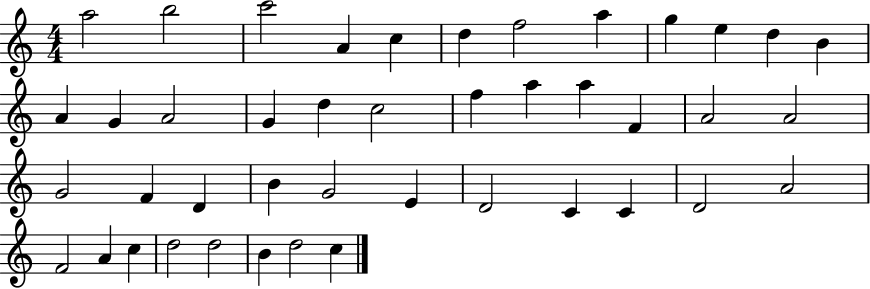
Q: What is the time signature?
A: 4/4